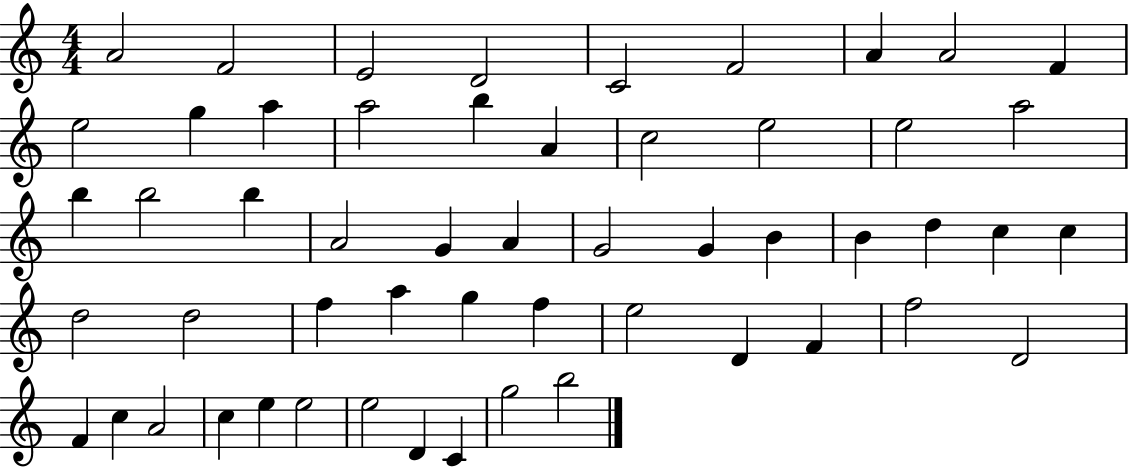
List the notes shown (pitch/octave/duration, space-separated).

A4/h F4/h E4/h D4/h C4/h F4/h A4/q A4/h F4/q E5/h G5/q A5/q A5/h B5/q A4/q C5/h E5/h E5/h A5/h B5/q B5/h B5/q A4/h G4/q A4/q G4/h G4/q B4/q B4/q D5/q C5/q C5/q D5/h D5/h F5/q A5/q G5/q F5/q E5/h D4/q F4/q F5/h D4/h F4/q C5/q A4/h C5/q E5/q E5/h E5/h D4/q C4/q G5/h B5/h